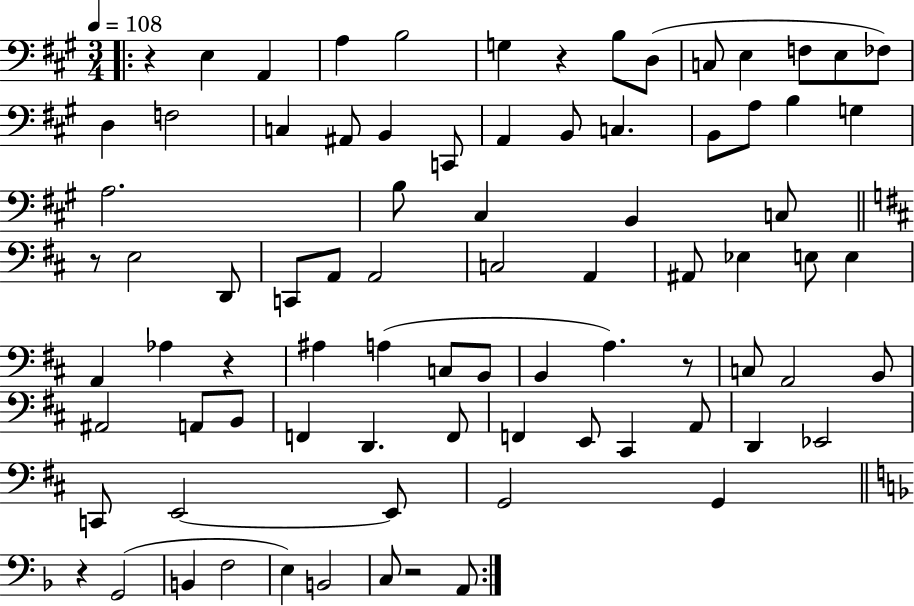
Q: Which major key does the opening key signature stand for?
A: A major